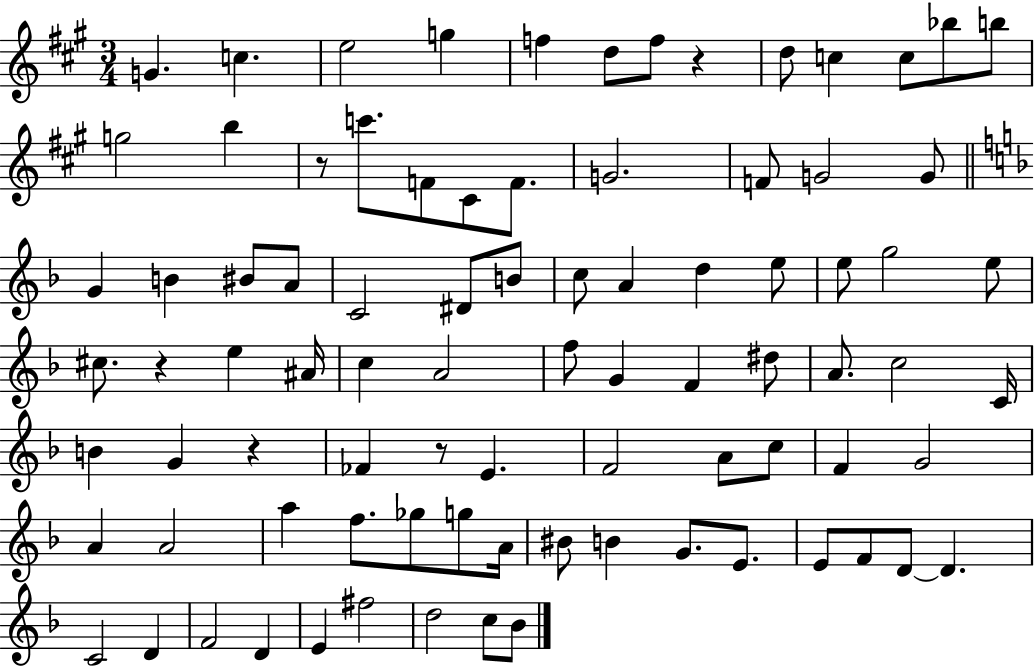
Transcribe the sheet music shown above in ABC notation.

X:1
T:
M:3/4
L:1/8
K:A
=G3 =c3 | e4 =g2 | =f2 d =f z2 | d =c2 =c _b =b |
=g4 b2 | z =c'3/2 =F ^C =F3/2 | =G6 | =F =G4 =G ||
K:Dm
G2 =B2 ^B A | C4 ^D =B | c A2 d2 e | e g4 e |
^c3/2 z2 e2 ^A/2 | c2 A4 | f G2 F2 ^d | A3/2 c4 C/2 |
=B2 G2 z2 | _F2 z E3 | F4 A c | F2 G4 |
A2 A4 | a2 f3/2 _g =g A/2 | ^B =B2 G3/2 E3/2 | E F D- D3 |
C4 D2 | F4 D2 | E2 ^f4 | d4 c B |]